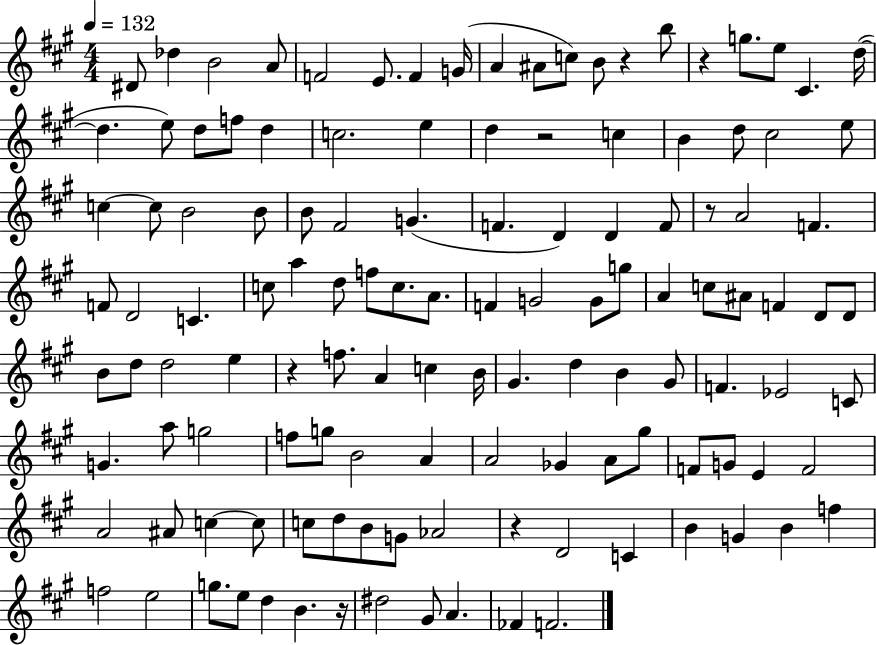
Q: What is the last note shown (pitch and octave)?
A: F4